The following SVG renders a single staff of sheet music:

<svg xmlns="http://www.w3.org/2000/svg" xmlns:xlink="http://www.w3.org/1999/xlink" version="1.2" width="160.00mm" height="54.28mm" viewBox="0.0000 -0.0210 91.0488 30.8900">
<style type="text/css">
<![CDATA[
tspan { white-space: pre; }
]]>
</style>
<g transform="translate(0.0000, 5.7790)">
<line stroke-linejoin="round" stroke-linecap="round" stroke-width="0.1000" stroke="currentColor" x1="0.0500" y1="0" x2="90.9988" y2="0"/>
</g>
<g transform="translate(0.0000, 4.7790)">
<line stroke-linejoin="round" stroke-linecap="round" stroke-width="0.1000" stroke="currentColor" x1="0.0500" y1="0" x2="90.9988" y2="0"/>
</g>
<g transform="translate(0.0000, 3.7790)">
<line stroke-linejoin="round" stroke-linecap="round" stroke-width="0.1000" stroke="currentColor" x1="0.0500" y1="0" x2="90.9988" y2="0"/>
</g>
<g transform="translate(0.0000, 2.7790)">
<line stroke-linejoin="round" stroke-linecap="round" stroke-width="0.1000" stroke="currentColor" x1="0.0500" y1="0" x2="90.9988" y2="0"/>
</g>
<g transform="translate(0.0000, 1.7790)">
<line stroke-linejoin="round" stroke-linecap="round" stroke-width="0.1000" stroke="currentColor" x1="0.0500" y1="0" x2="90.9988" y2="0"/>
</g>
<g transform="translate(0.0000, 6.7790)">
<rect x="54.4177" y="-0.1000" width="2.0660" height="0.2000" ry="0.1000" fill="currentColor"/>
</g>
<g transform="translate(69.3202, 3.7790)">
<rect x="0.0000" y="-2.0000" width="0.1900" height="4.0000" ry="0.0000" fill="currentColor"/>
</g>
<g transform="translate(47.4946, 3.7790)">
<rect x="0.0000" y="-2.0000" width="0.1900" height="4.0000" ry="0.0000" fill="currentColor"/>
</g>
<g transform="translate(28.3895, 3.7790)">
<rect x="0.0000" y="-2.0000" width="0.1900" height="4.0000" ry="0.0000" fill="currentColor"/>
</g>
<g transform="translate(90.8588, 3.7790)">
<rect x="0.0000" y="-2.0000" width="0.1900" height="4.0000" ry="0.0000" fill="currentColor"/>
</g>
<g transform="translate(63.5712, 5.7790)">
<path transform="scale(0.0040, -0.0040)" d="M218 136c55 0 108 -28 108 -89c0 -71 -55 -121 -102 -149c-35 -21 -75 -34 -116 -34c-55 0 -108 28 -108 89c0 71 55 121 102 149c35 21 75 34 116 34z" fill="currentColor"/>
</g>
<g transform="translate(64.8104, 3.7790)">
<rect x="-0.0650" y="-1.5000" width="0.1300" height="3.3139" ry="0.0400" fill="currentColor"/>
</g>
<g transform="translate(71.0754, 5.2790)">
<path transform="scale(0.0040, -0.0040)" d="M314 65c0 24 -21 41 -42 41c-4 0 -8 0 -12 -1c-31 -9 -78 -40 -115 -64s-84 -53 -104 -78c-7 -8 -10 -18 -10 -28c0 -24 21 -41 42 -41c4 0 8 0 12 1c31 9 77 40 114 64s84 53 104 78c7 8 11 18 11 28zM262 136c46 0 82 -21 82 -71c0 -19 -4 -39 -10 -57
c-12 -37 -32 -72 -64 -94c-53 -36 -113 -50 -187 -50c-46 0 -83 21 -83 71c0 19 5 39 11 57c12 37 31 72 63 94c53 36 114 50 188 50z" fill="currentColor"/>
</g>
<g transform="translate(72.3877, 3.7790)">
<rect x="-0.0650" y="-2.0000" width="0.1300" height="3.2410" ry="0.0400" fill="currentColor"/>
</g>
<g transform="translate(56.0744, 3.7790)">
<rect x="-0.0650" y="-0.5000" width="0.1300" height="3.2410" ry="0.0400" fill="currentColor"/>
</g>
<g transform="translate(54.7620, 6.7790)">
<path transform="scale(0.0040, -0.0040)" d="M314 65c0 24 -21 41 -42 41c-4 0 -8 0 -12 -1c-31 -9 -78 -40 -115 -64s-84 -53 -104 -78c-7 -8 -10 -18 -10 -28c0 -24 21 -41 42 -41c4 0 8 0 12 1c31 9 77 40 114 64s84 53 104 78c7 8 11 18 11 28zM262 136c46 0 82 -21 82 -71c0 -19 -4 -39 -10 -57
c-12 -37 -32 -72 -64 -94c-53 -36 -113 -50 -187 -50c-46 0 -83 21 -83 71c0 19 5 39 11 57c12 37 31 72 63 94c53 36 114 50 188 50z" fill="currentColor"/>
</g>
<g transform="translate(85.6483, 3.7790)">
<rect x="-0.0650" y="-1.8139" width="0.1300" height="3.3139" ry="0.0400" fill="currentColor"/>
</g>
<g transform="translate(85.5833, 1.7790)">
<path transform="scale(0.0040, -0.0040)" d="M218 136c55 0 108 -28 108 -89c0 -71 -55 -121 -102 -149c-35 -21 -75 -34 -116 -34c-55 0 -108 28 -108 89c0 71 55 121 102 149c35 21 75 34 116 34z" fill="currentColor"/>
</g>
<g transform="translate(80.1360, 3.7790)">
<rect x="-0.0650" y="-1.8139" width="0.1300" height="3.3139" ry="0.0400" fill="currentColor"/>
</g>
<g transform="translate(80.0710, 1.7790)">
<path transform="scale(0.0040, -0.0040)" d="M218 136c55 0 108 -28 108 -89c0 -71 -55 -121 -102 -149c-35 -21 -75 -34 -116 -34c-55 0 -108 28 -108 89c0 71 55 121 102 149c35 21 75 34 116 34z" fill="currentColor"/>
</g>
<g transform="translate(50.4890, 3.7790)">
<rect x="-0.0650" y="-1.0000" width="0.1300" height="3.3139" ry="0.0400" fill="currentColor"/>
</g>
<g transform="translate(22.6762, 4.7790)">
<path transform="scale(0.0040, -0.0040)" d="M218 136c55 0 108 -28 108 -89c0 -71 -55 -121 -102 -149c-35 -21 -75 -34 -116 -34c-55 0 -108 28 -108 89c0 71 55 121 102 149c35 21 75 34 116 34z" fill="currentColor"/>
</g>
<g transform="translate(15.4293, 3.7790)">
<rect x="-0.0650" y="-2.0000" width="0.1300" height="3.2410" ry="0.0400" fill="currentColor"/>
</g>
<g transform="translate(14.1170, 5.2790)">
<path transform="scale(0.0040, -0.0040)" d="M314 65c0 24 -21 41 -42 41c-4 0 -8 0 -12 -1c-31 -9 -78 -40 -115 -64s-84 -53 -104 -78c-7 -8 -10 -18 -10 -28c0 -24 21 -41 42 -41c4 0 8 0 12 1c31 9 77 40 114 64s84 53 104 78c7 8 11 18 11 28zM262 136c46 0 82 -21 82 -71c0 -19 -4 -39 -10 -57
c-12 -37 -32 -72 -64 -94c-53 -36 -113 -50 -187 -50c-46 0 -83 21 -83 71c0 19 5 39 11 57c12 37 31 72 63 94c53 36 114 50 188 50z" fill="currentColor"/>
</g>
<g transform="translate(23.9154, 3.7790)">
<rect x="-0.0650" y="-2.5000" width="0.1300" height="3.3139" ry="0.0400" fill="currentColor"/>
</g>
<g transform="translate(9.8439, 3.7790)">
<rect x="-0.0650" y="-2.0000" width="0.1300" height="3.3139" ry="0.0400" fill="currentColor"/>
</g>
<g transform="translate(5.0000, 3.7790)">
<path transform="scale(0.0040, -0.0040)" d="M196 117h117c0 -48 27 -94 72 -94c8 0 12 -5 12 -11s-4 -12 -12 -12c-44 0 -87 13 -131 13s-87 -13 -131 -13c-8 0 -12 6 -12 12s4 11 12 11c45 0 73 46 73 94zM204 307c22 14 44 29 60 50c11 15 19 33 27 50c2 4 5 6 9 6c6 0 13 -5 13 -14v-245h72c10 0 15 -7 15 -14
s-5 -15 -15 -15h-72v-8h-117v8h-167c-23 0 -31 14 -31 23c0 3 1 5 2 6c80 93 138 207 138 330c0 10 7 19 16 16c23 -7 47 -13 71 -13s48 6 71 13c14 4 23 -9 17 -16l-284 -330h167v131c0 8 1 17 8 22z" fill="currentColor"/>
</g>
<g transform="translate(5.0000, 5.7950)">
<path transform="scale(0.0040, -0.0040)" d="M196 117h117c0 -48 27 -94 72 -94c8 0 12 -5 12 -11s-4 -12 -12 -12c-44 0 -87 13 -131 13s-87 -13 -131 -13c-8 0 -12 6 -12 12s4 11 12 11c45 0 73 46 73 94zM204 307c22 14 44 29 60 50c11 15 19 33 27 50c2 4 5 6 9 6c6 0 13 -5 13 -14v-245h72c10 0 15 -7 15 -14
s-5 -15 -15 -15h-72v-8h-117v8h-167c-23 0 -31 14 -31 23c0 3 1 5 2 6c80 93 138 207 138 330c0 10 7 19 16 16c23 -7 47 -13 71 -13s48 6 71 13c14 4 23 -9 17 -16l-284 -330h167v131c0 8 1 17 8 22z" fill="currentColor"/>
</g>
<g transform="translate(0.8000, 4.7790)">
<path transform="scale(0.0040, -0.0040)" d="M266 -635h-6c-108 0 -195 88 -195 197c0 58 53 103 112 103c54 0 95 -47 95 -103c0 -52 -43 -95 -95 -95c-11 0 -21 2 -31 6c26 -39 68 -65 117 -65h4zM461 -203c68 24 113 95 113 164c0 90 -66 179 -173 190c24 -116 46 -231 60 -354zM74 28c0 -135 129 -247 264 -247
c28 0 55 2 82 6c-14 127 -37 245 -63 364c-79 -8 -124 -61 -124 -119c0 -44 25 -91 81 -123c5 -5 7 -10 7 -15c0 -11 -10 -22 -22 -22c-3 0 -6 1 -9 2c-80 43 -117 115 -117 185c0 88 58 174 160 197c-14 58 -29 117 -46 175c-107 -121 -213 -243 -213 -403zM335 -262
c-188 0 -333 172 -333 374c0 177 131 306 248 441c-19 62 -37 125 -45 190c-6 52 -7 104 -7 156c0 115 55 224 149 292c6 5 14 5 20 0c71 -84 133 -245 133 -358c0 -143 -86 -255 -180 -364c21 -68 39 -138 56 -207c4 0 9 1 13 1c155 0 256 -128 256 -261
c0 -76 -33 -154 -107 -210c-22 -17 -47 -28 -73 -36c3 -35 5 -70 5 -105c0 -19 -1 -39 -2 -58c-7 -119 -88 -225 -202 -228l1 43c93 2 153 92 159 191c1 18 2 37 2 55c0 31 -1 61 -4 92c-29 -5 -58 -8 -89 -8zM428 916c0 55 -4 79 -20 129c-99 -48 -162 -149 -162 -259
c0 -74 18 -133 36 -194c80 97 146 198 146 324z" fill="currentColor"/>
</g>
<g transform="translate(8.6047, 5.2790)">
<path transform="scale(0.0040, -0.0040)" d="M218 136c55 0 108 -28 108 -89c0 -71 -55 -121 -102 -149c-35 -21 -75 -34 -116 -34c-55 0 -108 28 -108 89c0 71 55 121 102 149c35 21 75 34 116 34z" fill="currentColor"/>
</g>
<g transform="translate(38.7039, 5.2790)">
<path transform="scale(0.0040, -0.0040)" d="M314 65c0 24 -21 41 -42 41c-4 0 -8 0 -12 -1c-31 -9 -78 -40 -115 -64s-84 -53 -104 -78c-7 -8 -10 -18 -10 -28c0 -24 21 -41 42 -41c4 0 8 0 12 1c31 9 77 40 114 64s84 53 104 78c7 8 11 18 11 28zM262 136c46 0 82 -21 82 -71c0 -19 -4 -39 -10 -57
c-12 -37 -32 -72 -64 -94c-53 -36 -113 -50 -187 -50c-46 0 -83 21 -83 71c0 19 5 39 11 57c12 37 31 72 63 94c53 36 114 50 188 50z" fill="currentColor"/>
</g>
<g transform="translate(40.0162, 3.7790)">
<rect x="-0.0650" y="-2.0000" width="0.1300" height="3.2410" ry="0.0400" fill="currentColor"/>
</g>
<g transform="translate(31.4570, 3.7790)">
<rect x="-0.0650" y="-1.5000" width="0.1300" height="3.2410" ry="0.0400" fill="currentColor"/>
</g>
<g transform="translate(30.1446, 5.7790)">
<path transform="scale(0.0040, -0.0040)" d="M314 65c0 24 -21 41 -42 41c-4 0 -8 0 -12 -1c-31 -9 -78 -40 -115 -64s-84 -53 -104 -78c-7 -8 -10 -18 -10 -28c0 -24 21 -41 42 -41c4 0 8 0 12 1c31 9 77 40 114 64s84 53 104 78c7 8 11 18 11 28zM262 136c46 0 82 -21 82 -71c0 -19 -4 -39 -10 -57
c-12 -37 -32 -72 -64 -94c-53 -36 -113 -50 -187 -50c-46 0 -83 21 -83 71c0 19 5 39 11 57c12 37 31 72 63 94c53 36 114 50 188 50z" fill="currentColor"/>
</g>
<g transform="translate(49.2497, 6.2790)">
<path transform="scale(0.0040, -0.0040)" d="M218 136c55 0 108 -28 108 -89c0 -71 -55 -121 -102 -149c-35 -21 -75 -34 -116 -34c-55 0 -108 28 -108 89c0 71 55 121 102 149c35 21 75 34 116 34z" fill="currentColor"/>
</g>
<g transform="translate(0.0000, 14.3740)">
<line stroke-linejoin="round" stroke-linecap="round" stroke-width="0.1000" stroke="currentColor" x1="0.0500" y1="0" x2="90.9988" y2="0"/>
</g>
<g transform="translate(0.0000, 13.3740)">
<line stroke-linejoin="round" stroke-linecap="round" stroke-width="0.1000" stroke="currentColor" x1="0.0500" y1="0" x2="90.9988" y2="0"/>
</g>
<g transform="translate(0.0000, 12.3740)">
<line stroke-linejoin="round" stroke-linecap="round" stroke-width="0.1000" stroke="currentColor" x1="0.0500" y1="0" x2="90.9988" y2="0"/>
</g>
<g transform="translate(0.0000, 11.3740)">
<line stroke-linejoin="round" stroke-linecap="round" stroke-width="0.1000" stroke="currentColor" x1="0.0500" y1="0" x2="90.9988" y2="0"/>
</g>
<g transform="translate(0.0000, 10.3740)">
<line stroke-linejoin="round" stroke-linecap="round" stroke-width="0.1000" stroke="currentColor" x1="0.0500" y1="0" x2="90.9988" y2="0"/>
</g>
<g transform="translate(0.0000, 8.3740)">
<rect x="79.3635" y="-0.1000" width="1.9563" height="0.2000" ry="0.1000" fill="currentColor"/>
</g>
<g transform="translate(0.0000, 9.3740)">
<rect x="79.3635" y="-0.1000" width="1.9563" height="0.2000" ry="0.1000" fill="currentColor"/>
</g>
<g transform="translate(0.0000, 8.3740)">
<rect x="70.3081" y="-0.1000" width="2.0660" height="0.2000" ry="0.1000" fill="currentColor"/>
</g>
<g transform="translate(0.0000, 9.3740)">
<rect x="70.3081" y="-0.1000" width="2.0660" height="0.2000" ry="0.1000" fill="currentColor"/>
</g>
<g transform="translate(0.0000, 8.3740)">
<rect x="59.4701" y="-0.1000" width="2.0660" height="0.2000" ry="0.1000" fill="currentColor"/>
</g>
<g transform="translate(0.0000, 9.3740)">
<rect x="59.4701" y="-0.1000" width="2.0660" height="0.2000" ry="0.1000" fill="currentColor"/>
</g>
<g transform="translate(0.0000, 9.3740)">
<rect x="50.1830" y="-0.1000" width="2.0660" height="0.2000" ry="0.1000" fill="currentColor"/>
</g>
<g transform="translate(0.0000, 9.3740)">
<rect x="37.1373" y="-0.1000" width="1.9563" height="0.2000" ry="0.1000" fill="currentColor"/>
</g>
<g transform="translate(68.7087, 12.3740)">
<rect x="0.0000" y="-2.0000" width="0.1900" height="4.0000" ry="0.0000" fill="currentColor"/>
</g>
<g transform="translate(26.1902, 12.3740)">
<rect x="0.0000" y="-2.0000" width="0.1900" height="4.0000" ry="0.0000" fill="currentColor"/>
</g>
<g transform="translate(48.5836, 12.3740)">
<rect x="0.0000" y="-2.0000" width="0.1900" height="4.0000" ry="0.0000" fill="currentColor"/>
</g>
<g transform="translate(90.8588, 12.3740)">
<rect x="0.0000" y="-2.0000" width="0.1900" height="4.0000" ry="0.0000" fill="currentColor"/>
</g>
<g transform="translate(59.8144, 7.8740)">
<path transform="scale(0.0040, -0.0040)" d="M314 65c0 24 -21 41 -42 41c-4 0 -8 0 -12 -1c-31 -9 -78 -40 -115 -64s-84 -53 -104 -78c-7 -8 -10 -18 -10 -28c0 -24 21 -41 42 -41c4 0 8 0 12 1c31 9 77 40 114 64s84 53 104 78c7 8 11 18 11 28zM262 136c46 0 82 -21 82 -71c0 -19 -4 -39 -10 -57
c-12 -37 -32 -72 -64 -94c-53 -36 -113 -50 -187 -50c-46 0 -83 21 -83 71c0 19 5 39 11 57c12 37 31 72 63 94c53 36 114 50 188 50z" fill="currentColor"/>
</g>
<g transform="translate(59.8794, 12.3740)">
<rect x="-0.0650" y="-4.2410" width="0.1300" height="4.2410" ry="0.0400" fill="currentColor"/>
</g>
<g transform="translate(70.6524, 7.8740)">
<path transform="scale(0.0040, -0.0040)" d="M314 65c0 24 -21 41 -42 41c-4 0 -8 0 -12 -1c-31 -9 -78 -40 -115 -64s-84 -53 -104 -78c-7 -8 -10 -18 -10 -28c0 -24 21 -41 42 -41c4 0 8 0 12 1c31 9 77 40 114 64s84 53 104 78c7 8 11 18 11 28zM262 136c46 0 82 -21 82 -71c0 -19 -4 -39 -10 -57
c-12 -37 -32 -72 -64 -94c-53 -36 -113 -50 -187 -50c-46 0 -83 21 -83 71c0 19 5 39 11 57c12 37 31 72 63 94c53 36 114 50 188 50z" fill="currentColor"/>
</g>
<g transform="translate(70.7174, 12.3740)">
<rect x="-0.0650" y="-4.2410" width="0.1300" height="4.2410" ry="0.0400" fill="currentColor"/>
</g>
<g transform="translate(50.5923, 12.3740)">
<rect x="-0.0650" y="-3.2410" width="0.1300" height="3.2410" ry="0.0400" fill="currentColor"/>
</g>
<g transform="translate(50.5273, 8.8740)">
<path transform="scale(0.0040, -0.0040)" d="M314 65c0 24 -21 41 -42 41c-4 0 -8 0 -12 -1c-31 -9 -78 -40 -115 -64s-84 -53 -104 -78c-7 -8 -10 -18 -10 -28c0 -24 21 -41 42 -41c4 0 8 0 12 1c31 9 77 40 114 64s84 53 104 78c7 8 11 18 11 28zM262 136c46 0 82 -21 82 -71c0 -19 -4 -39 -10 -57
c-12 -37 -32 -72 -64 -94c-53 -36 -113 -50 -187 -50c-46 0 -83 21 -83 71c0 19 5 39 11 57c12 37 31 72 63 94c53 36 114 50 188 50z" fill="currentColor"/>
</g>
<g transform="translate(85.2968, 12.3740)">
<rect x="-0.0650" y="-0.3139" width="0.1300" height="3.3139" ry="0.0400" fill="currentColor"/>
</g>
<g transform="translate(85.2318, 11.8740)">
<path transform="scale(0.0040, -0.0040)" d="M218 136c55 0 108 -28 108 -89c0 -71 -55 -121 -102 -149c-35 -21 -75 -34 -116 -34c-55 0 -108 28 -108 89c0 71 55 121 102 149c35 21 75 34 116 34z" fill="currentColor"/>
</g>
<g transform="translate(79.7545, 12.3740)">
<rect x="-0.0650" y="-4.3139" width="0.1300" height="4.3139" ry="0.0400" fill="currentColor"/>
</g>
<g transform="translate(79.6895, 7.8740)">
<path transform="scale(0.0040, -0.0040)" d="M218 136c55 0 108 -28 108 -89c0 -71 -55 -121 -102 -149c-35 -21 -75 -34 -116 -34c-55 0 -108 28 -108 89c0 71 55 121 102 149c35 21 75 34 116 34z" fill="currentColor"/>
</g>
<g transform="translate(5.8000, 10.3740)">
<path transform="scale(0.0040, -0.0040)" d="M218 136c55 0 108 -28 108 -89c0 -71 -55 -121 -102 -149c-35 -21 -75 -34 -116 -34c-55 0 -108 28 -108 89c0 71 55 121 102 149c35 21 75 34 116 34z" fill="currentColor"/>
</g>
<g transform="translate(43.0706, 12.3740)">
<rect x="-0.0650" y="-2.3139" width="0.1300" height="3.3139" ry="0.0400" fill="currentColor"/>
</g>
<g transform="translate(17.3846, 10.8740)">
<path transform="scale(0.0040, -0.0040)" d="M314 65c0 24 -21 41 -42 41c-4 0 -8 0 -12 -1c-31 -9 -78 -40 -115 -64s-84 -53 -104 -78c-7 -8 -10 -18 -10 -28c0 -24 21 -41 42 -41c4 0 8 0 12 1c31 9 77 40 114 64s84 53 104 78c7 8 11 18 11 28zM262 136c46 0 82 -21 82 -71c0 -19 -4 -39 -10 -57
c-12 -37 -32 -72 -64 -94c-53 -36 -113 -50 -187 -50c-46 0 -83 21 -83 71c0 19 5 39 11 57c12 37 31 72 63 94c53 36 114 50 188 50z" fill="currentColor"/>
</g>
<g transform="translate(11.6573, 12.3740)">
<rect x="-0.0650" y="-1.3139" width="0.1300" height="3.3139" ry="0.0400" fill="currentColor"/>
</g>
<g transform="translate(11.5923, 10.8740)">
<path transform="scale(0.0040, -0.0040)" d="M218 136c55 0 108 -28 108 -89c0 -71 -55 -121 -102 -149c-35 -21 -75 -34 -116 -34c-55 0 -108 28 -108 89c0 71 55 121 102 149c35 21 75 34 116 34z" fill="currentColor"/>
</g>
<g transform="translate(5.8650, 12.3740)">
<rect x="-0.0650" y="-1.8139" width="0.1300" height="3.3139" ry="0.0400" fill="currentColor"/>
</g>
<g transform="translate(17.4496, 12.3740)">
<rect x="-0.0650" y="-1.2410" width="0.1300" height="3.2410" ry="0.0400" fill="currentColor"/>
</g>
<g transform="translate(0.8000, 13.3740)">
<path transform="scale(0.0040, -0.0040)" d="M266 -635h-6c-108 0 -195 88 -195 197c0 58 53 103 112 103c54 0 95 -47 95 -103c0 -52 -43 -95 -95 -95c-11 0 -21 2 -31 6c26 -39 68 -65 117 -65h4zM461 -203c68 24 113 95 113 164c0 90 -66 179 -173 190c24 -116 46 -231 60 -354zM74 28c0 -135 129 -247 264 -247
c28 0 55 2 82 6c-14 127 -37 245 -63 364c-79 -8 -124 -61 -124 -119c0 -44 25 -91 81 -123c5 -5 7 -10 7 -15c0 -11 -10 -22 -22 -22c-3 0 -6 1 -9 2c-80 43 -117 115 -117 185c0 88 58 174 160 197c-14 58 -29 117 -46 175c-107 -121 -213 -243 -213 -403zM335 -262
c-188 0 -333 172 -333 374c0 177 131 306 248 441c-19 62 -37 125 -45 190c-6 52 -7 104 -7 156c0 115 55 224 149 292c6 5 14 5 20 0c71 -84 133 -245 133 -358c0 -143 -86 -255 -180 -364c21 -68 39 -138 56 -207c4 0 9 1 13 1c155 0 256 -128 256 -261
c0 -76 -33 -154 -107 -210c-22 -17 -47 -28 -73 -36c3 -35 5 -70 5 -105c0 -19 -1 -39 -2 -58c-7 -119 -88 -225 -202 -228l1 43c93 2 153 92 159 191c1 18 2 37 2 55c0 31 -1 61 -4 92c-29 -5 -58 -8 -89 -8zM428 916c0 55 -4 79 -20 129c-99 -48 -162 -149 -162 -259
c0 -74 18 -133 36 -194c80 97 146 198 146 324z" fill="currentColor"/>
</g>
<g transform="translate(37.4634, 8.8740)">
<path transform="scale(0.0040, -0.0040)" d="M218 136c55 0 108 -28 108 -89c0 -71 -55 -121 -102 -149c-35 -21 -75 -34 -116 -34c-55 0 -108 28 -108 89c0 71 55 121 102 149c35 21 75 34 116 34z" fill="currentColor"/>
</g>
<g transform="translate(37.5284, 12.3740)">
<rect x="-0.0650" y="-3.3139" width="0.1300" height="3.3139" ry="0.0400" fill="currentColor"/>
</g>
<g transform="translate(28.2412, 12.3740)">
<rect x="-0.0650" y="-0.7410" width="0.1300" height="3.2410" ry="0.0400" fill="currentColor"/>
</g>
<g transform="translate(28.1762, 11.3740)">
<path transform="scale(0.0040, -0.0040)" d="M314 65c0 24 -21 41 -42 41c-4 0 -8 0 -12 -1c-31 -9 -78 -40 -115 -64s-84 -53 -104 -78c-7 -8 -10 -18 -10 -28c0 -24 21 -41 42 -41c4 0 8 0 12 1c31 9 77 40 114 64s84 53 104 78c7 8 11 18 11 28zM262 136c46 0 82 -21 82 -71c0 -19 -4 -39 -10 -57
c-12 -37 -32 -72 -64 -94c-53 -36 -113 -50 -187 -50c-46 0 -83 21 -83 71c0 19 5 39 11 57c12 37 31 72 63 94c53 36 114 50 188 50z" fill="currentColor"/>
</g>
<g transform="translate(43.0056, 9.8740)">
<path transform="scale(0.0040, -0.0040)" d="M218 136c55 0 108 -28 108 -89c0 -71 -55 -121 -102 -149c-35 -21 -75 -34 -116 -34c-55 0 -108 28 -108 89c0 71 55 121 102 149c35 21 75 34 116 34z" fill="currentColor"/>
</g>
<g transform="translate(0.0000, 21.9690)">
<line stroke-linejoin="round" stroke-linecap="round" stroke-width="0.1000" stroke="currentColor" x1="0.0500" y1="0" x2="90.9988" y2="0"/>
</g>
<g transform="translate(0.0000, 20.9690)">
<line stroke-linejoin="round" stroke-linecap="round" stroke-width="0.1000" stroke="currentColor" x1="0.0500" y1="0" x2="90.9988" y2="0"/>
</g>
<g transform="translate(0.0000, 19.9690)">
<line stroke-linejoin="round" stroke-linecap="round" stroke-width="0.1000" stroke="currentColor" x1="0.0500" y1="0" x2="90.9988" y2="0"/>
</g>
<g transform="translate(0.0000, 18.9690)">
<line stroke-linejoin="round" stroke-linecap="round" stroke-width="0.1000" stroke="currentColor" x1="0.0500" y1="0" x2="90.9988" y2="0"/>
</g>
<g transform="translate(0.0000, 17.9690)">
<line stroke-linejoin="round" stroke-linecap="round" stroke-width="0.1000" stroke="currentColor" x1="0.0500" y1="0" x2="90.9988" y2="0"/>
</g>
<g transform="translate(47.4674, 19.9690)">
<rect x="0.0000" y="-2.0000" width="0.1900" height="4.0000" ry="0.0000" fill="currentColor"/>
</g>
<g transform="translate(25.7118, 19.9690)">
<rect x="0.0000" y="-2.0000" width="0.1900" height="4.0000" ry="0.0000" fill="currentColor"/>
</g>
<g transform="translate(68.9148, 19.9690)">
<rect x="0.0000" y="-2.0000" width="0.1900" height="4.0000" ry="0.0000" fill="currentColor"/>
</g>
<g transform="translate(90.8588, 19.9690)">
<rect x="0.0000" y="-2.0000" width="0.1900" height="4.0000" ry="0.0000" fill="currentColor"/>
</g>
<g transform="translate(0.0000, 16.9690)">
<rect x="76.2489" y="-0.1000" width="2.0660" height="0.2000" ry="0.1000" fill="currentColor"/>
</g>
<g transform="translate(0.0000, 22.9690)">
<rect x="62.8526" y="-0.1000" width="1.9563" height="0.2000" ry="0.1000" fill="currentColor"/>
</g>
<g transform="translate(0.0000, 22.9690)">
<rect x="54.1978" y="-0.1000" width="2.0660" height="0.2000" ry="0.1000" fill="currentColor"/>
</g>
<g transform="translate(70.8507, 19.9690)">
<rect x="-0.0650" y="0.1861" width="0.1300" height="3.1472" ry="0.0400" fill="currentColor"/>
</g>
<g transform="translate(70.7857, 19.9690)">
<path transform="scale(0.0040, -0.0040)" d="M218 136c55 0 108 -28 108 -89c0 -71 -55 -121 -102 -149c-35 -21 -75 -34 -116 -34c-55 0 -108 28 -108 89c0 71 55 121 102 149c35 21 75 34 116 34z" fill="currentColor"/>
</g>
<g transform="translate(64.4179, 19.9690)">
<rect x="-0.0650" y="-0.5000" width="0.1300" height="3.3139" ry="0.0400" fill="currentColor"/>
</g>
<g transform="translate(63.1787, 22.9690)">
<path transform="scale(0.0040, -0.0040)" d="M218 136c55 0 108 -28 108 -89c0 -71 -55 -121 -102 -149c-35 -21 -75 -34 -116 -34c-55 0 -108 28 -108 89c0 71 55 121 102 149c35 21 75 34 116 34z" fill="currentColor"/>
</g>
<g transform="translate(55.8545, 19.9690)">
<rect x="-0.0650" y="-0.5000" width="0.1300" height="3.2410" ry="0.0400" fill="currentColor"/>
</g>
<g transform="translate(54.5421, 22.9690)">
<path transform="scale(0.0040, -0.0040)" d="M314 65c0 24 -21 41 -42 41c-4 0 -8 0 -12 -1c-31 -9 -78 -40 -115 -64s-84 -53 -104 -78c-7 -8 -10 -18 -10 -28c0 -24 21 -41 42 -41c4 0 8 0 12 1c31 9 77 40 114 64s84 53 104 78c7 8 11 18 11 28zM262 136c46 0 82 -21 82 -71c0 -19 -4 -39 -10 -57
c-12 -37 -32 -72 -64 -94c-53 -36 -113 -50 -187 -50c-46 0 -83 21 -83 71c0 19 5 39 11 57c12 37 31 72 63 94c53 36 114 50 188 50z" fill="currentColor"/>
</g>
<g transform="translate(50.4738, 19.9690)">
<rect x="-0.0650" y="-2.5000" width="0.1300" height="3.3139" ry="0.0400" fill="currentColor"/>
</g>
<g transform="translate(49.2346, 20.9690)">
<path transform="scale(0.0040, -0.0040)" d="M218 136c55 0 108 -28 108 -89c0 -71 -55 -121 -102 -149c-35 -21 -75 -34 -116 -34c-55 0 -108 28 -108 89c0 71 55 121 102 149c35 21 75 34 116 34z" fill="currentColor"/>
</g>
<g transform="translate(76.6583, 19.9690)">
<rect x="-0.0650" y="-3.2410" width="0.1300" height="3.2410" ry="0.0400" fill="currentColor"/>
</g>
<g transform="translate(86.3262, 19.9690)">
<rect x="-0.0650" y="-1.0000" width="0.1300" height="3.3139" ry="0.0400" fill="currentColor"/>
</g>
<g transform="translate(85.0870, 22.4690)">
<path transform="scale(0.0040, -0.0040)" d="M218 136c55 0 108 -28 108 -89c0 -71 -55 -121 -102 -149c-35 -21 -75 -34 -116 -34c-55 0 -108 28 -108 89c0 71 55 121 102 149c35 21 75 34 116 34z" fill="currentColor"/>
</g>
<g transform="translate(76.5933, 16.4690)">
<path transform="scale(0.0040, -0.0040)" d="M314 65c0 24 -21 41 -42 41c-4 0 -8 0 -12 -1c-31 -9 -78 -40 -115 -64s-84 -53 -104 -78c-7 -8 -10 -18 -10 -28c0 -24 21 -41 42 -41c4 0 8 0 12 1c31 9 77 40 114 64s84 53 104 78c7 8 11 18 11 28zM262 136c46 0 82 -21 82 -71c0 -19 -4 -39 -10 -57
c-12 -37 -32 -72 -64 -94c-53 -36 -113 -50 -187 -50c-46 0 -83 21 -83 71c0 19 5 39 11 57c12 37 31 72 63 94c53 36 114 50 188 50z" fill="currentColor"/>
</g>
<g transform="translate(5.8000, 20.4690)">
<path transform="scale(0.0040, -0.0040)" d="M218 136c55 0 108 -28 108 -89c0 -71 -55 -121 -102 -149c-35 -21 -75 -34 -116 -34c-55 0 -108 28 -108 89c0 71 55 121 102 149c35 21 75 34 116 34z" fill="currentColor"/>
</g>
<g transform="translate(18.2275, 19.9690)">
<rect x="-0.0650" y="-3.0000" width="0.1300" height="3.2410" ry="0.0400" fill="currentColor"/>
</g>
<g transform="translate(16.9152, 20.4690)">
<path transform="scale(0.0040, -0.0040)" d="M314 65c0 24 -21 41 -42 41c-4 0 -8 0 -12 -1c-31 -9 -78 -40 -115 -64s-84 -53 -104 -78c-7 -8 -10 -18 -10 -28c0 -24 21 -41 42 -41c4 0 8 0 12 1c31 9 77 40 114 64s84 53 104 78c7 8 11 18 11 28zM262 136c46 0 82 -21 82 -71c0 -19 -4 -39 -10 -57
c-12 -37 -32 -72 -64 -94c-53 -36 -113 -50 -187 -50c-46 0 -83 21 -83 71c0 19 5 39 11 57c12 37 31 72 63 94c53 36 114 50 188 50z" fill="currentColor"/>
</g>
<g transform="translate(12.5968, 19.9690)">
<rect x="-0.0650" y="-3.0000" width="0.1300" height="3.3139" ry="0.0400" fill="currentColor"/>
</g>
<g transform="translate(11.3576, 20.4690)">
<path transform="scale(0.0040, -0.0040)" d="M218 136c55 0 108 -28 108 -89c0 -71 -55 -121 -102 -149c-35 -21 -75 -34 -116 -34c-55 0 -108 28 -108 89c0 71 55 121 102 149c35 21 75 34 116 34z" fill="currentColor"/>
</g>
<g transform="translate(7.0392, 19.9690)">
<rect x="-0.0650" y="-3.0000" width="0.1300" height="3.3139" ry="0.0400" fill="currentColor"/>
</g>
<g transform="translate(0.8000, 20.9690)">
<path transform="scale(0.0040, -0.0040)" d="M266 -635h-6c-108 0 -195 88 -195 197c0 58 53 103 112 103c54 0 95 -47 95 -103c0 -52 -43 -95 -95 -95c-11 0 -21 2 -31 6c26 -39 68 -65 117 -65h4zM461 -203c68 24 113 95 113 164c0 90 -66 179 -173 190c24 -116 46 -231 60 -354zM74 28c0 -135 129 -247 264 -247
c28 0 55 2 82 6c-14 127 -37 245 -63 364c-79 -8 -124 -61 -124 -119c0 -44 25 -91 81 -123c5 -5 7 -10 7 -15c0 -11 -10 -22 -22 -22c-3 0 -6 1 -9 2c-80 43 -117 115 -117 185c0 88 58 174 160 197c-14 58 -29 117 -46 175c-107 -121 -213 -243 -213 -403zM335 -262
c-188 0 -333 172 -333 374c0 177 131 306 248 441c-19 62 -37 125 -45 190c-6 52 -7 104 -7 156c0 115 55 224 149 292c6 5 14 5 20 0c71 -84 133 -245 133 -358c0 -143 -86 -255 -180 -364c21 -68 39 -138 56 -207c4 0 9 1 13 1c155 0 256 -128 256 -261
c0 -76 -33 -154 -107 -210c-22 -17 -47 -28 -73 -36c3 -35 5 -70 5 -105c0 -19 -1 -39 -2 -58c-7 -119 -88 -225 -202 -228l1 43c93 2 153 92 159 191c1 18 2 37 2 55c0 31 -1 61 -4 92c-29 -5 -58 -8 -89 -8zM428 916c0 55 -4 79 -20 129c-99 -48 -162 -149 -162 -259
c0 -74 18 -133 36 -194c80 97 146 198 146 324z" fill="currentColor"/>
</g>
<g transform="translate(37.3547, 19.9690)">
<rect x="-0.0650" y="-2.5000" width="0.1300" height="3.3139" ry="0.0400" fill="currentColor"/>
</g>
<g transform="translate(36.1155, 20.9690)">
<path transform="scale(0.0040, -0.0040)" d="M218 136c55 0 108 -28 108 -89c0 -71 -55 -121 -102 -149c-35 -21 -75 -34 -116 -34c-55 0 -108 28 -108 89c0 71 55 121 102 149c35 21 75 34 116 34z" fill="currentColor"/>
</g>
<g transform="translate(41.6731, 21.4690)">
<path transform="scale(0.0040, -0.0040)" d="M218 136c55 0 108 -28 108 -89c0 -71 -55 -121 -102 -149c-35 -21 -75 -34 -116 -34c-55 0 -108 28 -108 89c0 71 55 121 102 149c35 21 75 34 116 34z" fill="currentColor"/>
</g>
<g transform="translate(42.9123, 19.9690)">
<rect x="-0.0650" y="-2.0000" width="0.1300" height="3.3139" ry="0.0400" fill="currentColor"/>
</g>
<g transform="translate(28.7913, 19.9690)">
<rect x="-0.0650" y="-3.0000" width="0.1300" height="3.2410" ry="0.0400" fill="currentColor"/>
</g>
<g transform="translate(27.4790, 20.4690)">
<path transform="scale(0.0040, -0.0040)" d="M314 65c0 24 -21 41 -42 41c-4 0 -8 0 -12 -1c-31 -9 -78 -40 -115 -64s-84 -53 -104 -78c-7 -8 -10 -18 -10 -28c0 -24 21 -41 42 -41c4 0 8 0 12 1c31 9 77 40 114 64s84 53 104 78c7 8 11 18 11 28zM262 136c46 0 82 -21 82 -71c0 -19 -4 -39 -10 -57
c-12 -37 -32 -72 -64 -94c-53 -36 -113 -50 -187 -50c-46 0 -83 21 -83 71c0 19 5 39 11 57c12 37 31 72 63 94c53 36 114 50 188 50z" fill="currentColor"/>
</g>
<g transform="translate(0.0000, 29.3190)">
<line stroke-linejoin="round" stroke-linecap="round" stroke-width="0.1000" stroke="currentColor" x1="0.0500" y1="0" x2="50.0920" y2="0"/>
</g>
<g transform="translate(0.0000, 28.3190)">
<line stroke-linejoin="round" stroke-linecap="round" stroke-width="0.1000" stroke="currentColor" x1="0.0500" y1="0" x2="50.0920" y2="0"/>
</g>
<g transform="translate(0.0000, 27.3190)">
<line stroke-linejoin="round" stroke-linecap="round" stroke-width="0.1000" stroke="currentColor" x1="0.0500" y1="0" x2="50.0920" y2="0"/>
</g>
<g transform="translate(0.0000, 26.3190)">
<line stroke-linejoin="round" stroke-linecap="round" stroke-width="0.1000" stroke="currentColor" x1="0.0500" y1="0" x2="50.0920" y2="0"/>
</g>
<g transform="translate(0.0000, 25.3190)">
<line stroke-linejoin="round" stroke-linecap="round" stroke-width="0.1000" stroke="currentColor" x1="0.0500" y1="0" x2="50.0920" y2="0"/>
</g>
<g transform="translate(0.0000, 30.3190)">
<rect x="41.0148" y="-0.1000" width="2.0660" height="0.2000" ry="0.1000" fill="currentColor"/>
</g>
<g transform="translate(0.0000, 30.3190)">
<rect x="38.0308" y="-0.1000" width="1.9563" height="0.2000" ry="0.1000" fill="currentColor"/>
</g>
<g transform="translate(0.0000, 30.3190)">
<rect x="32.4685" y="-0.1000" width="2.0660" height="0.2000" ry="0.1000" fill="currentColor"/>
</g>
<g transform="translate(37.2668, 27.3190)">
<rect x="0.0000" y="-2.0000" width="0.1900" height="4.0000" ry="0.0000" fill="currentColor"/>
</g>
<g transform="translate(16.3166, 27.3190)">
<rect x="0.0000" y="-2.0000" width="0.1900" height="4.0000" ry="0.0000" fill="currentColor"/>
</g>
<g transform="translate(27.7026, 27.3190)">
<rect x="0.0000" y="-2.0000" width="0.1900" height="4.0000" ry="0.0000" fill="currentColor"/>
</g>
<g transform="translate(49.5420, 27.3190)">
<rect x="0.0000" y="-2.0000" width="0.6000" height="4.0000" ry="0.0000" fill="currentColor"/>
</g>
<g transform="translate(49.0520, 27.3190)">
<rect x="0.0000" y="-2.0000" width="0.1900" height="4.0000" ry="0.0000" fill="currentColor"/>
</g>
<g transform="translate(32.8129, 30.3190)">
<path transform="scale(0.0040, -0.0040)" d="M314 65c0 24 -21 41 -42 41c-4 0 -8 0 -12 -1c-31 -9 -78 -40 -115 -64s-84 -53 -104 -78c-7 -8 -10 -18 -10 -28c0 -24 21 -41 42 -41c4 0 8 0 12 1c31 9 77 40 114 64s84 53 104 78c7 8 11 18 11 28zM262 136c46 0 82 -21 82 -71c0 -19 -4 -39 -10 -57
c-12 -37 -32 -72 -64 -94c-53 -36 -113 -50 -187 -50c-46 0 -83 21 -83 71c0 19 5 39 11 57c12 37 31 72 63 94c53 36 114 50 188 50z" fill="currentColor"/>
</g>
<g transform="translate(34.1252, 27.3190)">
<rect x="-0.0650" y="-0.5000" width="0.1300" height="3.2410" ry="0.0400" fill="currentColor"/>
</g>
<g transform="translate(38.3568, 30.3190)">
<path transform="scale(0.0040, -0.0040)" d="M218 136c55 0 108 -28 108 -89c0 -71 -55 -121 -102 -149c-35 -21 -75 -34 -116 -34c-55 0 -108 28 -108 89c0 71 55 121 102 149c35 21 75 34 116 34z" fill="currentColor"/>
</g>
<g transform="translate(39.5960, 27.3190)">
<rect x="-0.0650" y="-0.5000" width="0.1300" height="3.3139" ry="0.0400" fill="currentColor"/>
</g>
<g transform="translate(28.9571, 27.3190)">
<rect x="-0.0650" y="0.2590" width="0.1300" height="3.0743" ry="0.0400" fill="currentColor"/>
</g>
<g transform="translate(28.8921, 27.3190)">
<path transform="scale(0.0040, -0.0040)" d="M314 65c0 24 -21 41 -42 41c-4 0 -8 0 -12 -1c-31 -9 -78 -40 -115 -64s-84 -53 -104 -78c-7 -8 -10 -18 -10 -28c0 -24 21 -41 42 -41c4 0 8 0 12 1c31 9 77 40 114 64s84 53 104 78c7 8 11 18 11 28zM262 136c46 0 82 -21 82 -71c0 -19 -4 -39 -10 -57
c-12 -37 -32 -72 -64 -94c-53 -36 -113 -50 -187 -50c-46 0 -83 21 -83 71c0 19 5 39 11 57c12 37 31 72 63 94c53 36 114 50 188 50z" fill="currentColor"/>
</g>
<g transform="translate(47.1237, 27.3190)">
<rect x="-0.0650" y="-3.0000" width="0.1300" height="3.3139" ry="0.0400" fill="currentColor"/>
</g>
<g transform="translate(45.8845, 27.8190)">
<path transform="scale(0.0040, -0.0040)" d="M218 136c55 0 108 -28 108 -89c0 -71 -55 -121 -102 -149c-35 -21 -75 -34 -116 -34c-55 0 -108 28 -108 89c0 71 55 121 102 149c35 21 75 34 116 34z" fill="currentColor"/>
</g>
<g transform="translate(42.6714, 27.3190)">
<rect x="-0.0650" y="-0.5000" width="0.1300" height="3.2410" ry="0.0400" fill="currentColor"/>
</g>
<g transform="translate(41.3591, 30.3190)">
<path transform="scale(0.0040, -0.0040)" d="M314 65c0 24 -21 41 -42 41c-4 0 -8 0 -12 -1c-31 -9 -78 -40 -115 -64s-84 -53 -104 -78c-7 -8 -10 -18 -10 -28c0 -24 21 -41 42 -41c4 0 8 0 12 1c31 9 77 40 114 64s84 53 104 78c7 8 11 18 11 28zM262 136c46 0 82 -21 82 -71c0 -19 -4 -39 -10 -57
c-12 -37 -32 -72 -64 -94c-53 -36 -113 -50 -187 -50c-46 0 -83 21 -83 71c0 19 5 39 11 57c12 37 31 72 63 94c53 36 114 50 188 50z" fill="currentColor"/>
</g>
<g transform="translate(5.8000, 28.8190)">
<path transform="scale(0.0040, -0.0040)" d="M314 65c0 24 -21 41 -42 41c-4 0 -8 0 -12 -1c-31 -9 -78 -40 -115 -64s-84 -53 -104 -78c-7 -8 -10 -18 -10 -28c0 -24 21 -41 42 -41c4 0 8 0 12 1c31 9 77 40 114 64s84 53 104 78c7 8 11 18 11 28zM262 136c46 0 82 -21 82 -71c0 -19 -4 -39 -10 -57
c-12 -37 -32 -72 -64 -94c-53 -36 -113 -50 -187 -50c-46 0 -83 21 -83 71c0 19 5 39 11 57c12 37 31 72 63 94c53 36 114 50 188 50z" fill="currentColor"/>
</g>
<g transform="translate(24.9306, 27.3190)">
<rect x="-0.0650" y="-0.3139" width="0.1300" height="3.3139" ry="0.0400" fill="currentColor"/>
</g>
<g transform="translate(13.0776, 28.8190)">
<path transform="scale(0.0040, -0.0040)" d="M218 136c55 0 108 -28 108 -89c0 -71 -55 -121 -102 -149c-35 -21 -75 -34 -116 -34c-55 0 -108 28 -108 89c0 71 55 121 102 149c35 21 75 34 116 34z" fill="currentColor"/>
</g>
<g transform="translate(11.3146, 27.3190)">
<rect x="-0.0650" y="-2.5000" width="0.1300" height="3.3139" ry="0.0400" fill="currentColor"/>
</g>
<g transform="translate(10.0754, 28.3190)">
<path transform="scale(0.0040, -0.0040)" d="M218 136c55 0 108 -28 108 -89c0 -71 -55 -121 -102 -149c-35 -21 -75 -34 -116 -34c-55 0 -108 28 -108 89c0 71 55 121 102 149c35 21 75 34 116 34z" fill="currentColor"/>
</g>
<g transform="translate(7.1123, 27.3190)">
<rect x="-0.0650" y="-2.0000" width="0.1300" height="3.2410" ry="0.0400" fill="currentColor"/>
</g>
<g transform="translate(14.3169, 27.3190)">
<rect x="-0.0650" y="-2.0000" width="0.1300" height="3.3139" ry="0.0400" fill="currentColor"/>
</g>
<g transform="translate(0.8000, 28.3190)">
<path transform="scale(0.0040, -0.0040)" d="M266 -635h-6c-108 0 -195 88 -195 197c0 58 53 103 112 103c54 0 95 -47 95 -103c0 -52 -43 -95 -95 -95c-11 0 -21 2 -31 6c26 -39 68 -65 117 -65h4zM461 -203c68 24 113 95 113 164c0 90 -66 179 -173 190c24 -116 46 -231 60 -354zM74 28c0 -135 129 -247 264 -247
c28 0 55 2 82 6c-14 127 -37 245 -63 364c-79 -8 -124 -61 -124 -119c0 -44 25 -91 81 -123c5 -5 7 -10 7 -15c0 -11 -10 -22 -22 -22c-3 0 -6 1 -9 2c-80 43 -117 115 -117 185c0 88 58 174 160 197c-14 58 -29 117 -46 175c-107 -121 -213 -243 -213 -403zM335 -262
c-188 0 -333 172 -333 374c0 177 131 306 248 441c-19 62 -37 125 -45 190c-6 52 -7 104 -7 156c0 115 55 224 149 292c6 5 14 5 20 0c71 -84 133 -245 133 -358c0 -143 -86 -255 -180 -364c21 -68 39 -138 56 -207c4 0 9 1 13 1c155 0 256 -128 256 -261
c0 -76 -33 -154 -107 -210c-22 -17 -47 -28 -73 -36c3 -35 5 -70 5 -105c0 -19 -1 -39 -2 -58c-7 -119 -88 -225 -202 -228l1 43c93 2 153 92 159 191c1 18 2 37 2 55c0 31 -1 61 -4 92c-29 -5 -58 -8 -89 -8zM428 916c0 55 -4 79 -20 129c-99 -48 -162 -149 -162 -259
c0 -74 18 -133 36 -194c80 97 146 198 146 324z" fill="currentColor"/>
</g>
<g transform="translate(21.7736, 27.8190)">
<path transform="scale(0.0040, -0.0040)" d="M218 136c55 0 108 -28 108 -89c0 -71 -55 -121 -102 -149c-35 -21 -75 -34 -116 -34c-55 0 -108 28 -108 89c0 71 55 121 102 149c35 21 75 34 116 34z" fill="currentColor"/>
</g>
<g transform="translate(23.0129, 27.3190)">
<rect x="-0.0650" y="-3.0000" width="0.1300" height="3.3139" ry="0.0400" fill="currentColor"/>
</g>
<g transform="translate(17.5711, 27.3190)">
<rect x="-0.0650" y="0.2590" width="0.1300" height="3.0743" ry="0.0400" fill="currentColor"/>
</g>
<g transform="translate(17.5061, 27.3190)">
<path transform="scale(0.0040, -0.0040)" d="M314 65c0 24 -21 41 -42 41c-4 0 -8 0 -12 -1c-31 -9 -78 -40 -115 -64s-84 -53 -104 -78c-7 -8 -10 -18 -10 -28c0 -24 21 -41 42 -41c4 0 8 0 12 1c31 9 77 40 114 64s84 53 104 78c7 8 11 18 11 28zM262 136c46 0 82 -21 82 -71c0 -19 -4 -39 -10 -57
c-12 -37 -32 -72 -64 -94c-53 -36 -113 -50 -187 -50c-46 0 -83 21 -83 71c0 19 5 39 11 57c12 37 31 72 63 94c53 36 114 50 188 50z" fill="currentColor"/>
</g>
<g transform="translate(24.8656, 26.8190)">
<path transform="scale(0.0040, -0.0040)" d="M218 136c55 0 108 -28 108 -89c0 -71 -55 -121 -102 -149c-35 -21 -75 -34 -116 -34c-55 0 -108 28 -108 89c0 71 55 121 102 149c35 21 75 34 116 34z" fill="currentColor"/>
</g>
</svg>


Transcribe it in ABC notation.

X:1
T:
M:4/4
L:1/8
K:C
F2 F4 G2 | E4 F4 | D2 C4 E2 | F4 f2 f2 |
f2 e2 e4 | d4 b2 g2 | b4 d'4 | d'4 d'2 c2 |
A2 A2 A4 | A4 G2 F2 | G2 C4 C2 | B2 b4 D2 |
F4 G2 F2 | B4 A2 c2 | B4 C4 | C2 C4 A2 |]